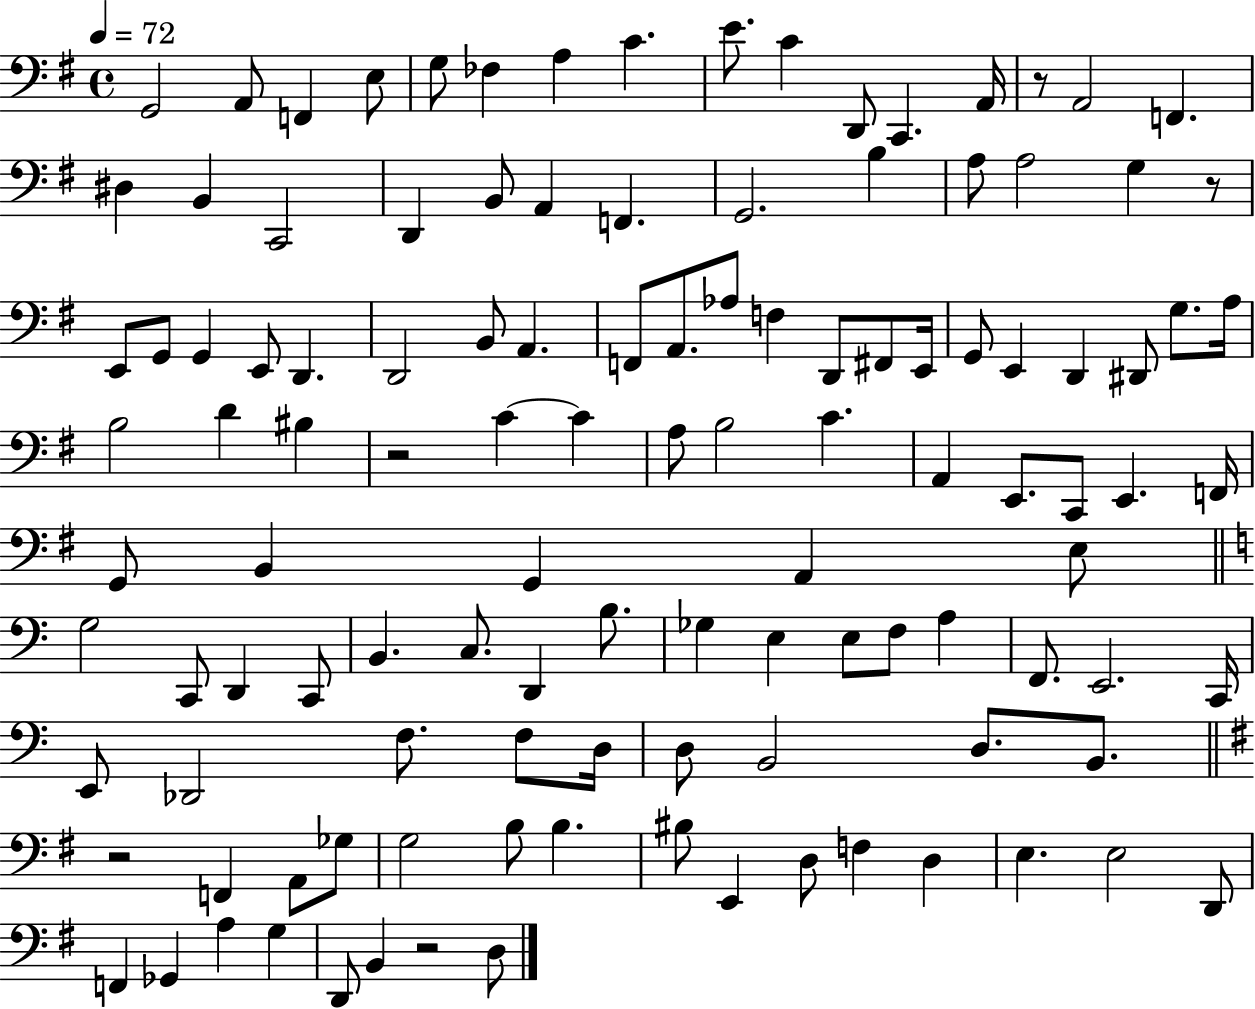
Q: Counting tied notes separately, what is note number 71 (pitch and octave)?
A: B2